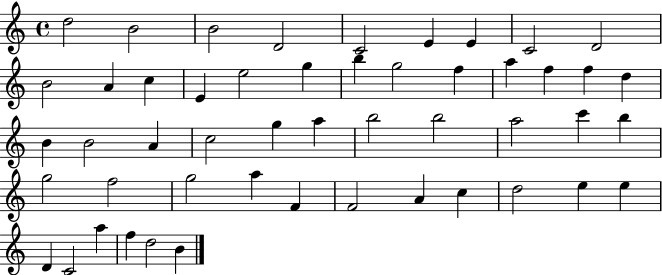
{
  \clef treble
  \time 4/4
  \defaultTimeSignature
  \key c \major
  d''2 b'2 | b'2 d'2 | c'2 e'4 e'4 | c'2 d'2 | \break b'2 a'4 c''4 | e'4 e''2 g''4 | b''4 g''2 f''4 | a''4 f''4 f''4 d''4 | \break b'4 b'2 a'4 | c''2 g''4 a''4 | b''2 b''2 | a''2 c'''4 b''4 | \break g''2 f''2 | g''2 a''4 f'4 | f'2 a'4 c''4 | d''2 e''4 e''4 | \break d'4 c'2 a''4 | f''4 d''2 b'4 | \bar "|."
}